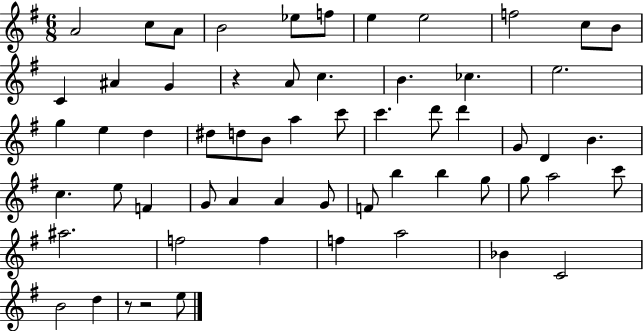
{
  \clef treble
  \numericTimeSignature
  \time 6/8
  \key g \major
  a'2 c''8 a'8 | b'2 ees''8 f''8 | e''4 e''2 | f''2 c''8 b'8 | \break c'4 ais'4 g'4 | r4 a'8 c''4. | b'4. ces''4. | e''2. | \break g''4 e''4 d''4 | dis''8 d''8 b'8 a''4 c'''8 | c'''4. d'''8 d'''4 | g'8 d'4 b'4. | \break c''4. e''8 f'4 | g'8 a'4 a'4 g'8 | f'8 b''4 b''4 g''8 | g''8 a''2 c'''8 | \break ais''2. | f''2 f''4 | f''4 a''2 | bes'4 c'2 | \break b'2 d''4 | r8 r2 e''8 | \bar "|."
}